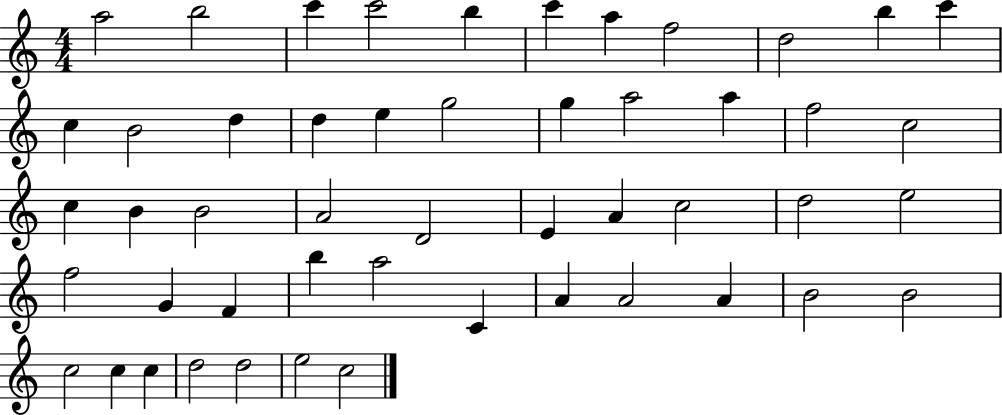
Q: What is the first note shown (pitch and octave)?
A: A5